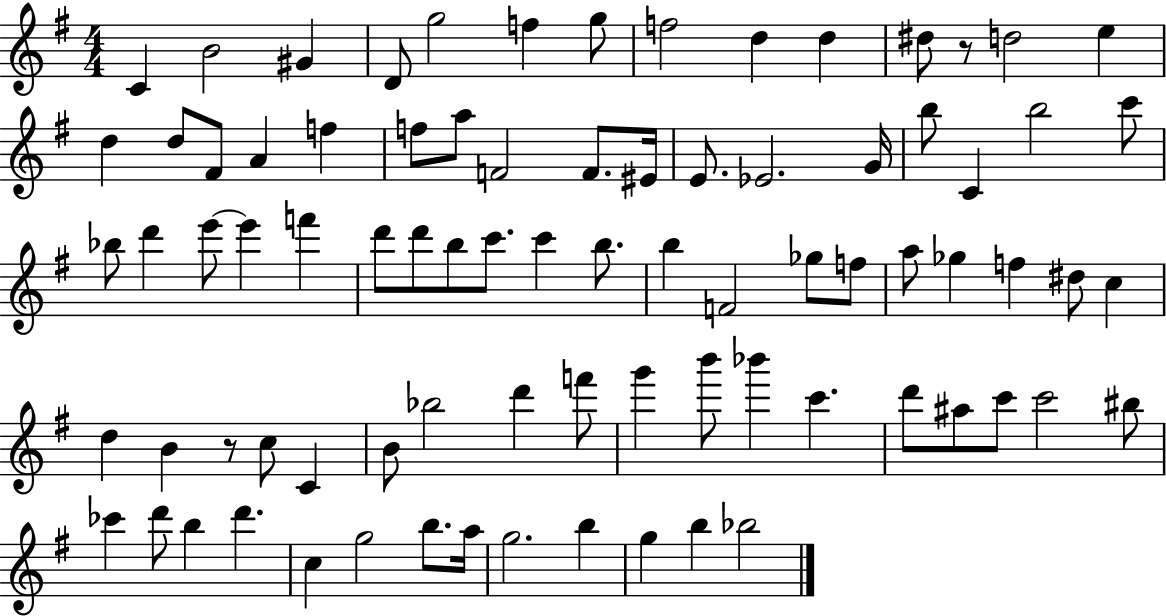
{
  \clef treble
  \numericTimeSignature
  \time 4/4
  \key g \major
  c'4 b'2 gis'4 | d'8 g''2 f''4 g''8 | f''2 d''4 d''4 | dis''8 r8 d''2 e''4 | \break d''4 d''8 fis'8 a'4 f''4 | f''8 a''8 f'2 f'8. eis'16 | e'8. ees'2. g'16 | b''8 c'4 b''2 c'''8 | \break bes''8 d'''4 e'''8~ e'''4 f'''4 | d'''8 d'''8 b''8 c'''8. c'''4 b''8. | b''4 f'2 ges''8 f''8 | a''8 ges''4 f''4 dis''8 c''4 | \break d''4 b'4 r8 c''8 c'4 | b'8 bes''2 d'''4 f'''8 | g'''4 b'''8 bes'''4 c'''4. | d'''8 ais''8 c'''8 c'''2 bis''8 | \break ces'''4 d'''8 b''4 d'''4. | c''4 g''2 b''8. a''16 | g''2. b''4 | g''4 b''4 bes''2 | \break \bar "|."
}